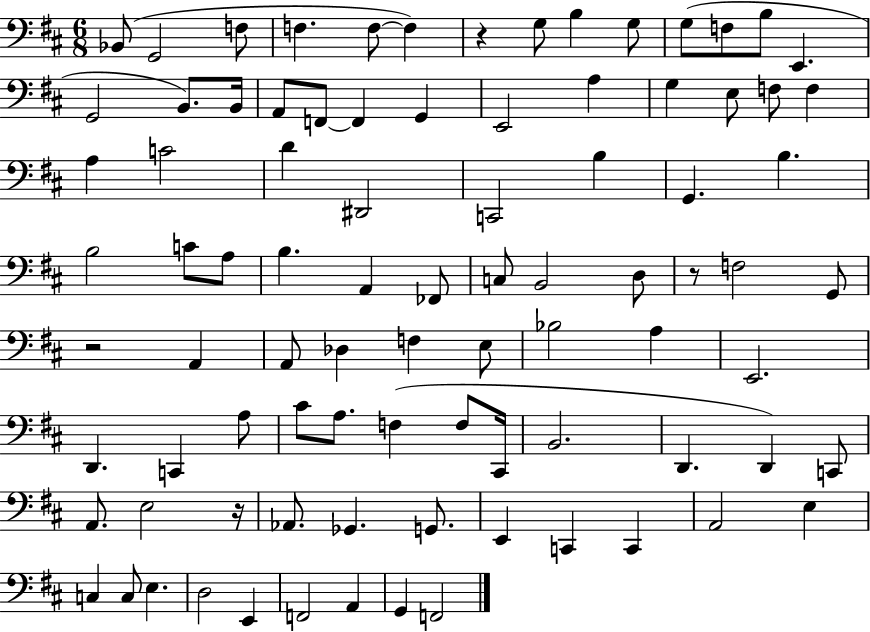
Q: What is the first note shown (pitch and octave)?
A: Bb2